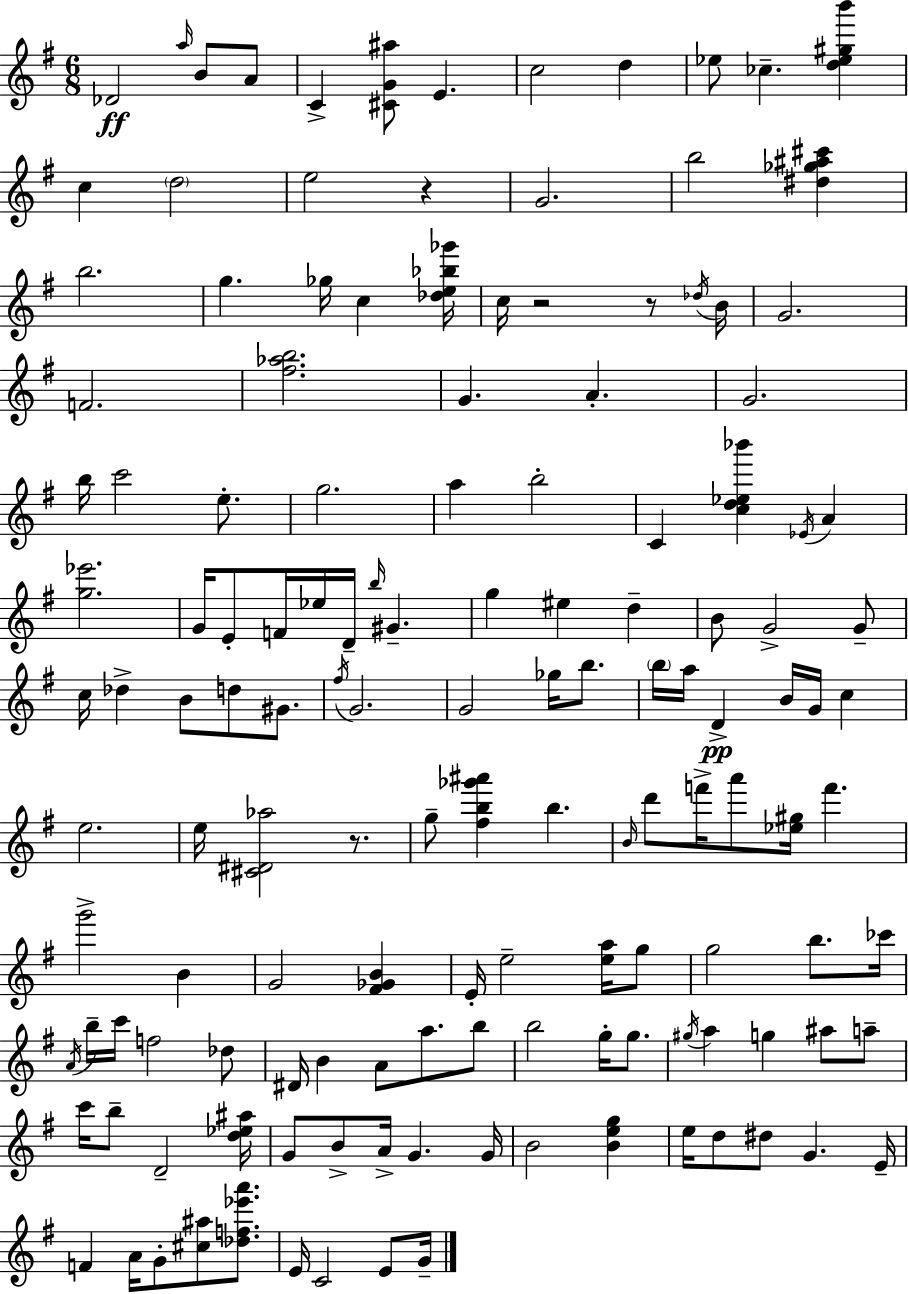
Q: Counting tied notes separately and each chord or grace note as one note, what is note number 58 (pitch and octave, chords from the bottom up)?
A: Db5